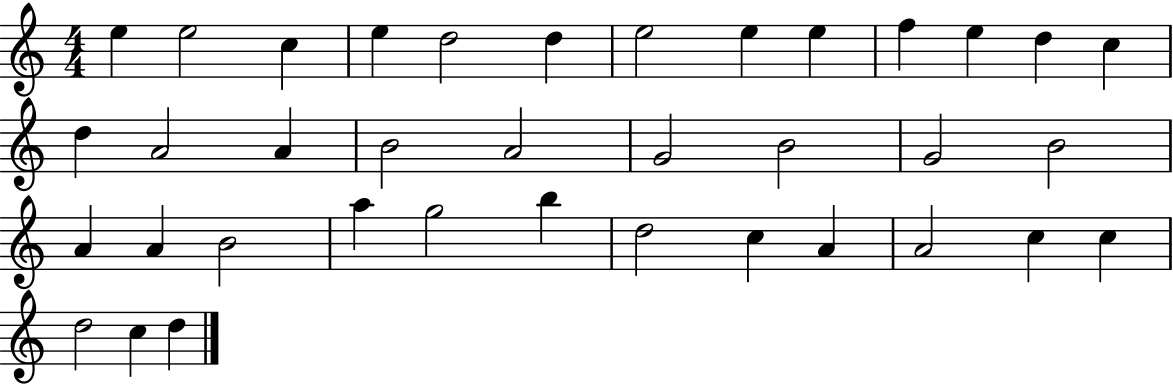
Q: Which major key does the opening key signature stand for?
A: C major